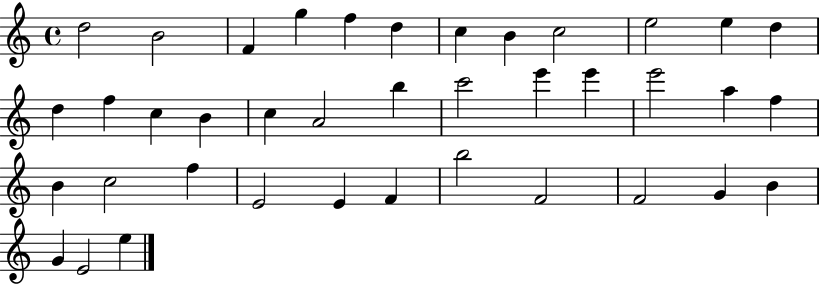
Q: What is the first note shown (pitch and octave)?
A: D5